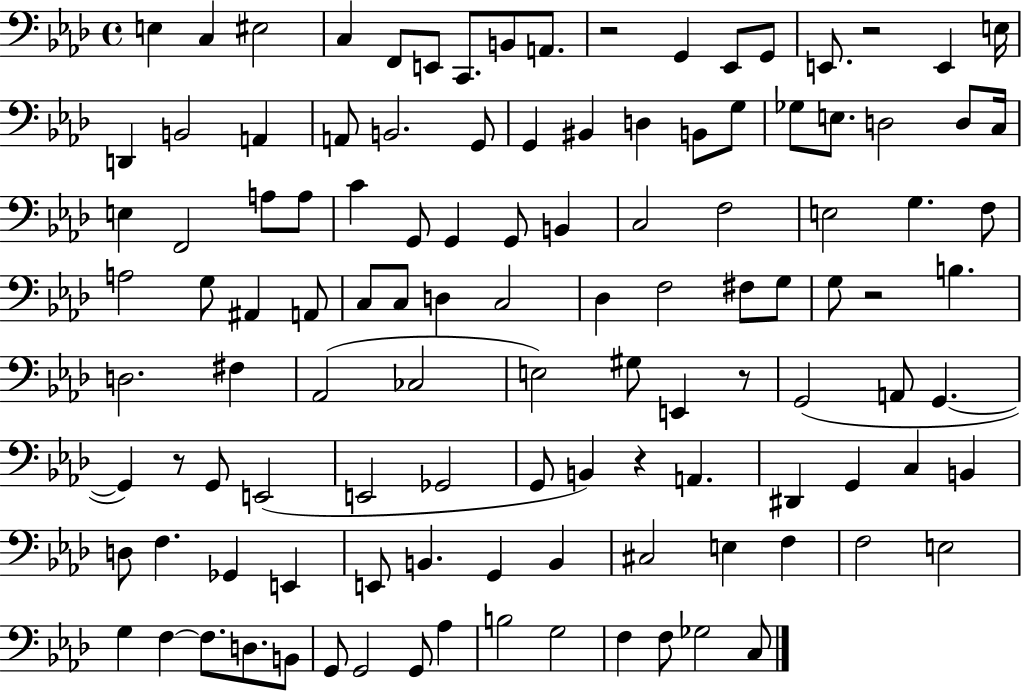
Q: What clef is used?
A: bass